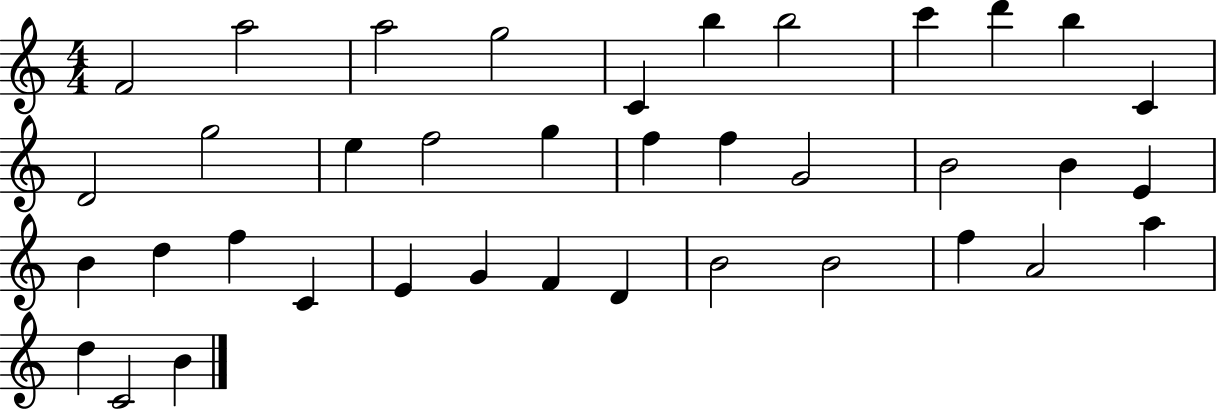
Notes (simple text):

F4/h A5/h A5/h G5/h C4/q B5/q B5/h C6/q D6/q B5/q C4/q D4/h G5/h E5/q F5/h G5/q F5/q F5/q G4/h B4/h B4/q E4/q B4/q D5/q F5/q C4/q E4/q G4/q F4/q D4/q B4/h B4/h F5/q A4/h A5/q D5/q C4/h B4/q